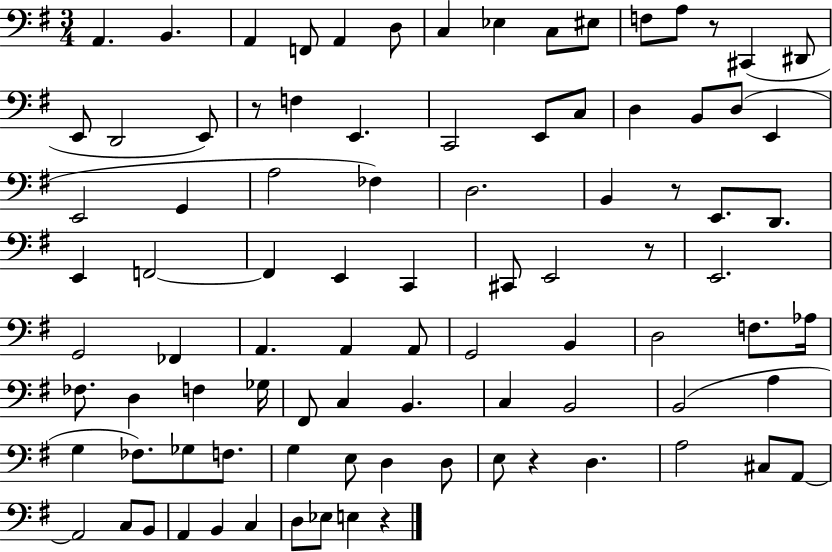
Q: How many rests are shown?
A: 6